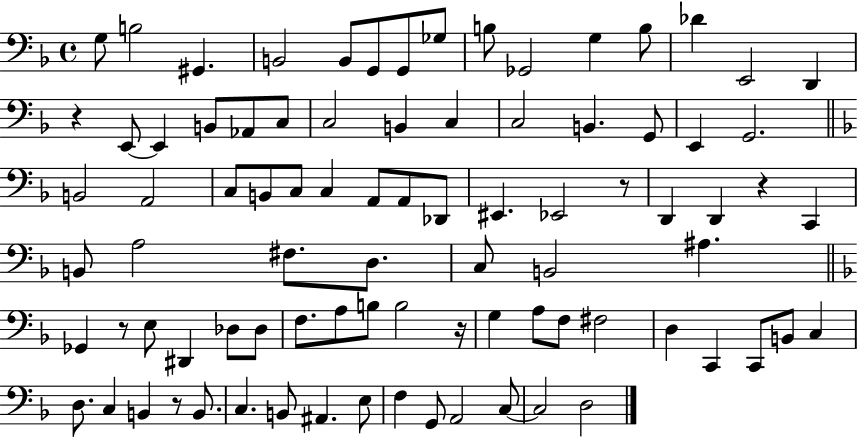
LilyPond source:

{
  \clef bass
  \time 4/4
  \defaultTimeSignature
  \key f \major
  g8 b2 gis,4. | b,2 b,8 g,8 g,8 ges8 | b8 ges,2 g4 b8 | des'4 e,2 d,4 | \break r4 e,8~ e,4 b,8 aes,8 c8 | c2 b,4 c4 | c2 b,4. g,8 | e,4 g,2. | \break \bar "||" \break \key f \major b,2 a,2 | c8 b,8 c8 c4 a,8 a,8 des,8 | eis,4. ees,2 r8 | d,4 d,4 r4 c,4 | \break b,8 a2 fis8. d8. | c8 b,2 ais4. | \bar "||" \break \key d \minor ges,4 r8 e8 dis,4 des8 des8 | f8. a8 b8 b2 r16 | g4 a8 f8 fis2 | d4 c,4 c,8 b,8 c4 | \break d8. c4 b,4 r8 b,8. | c4. b,8 ais,4. e8 | f4 g,8 a,2 c8~ | c2 d2 | \break \bar "|."
}